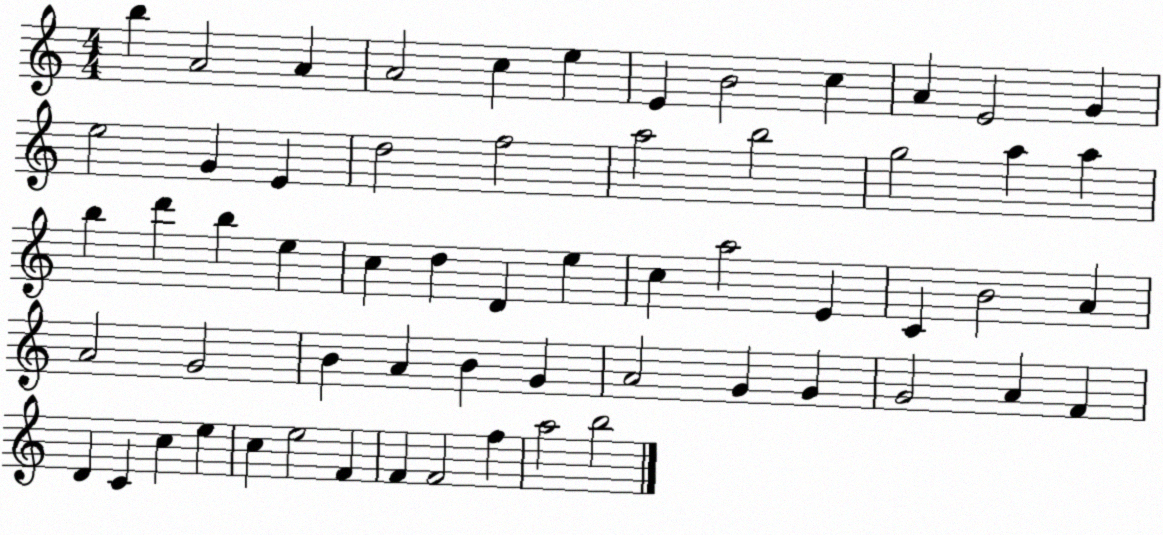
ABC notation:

X:1
T:
M:4/4
L:1/8
K:C
b2 A4 A2 | A4 c2 e2 | E2 B4 c2 | A2 E4 G2 |
e4 G2 E2 | d4 f4 | a4 b4 | g4 a2 a2 |
b2 d'2 b2 e2 | c2 d2 D2 e2 | c2 a4 E2 | C2 B4 A2 |
A4 G4 | B2 A2 B2 G2 | A4 G2 G2 | G4 A2 F2 |
D2 C2 c2 e2 | c2 e4 F2 | F2 F4 f2 | a4 b4 |]